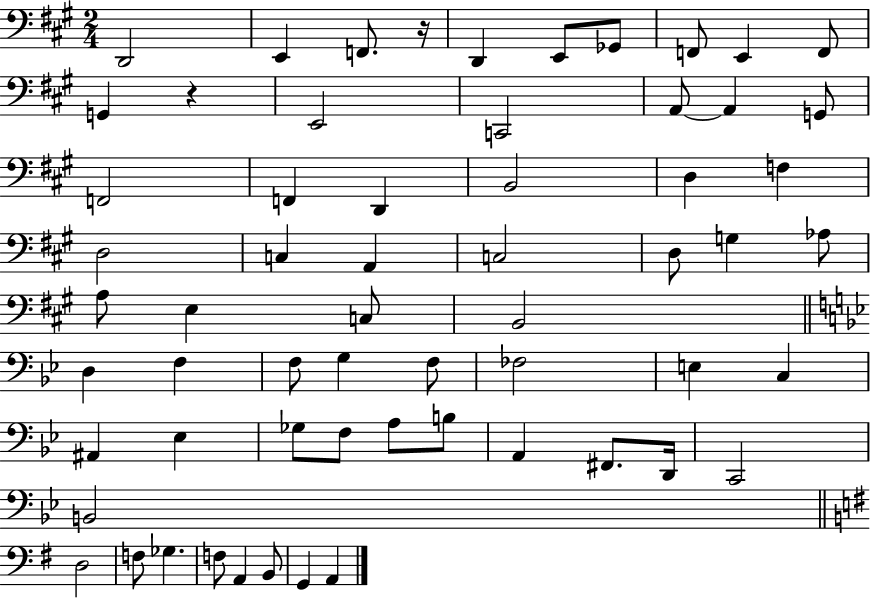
D2/h E2/q F2/e. R/s D2/q E2/e Gb2/e F2/e E2/q F2/e G2/q R/q E2/h C2/h A2/e A2/q G2/e F2/h F2/q D2/q B2/h D3/q F3/q D3/h C3/q A2/q C3/h D3/e G3/q Ab3/e A3/e E3/q C3/e B2/h D3/q F3/q F3/e G3/q F3/e Fb3/h E3/q C3/q A#2/q Eb3/q Gb3/e F3/e A3/e B3/e A2/q F#2/e. D2/s C2/h B2/h D3/h F3/e Gb3/q. F3/e A2/q B2/e G2/q A2/q